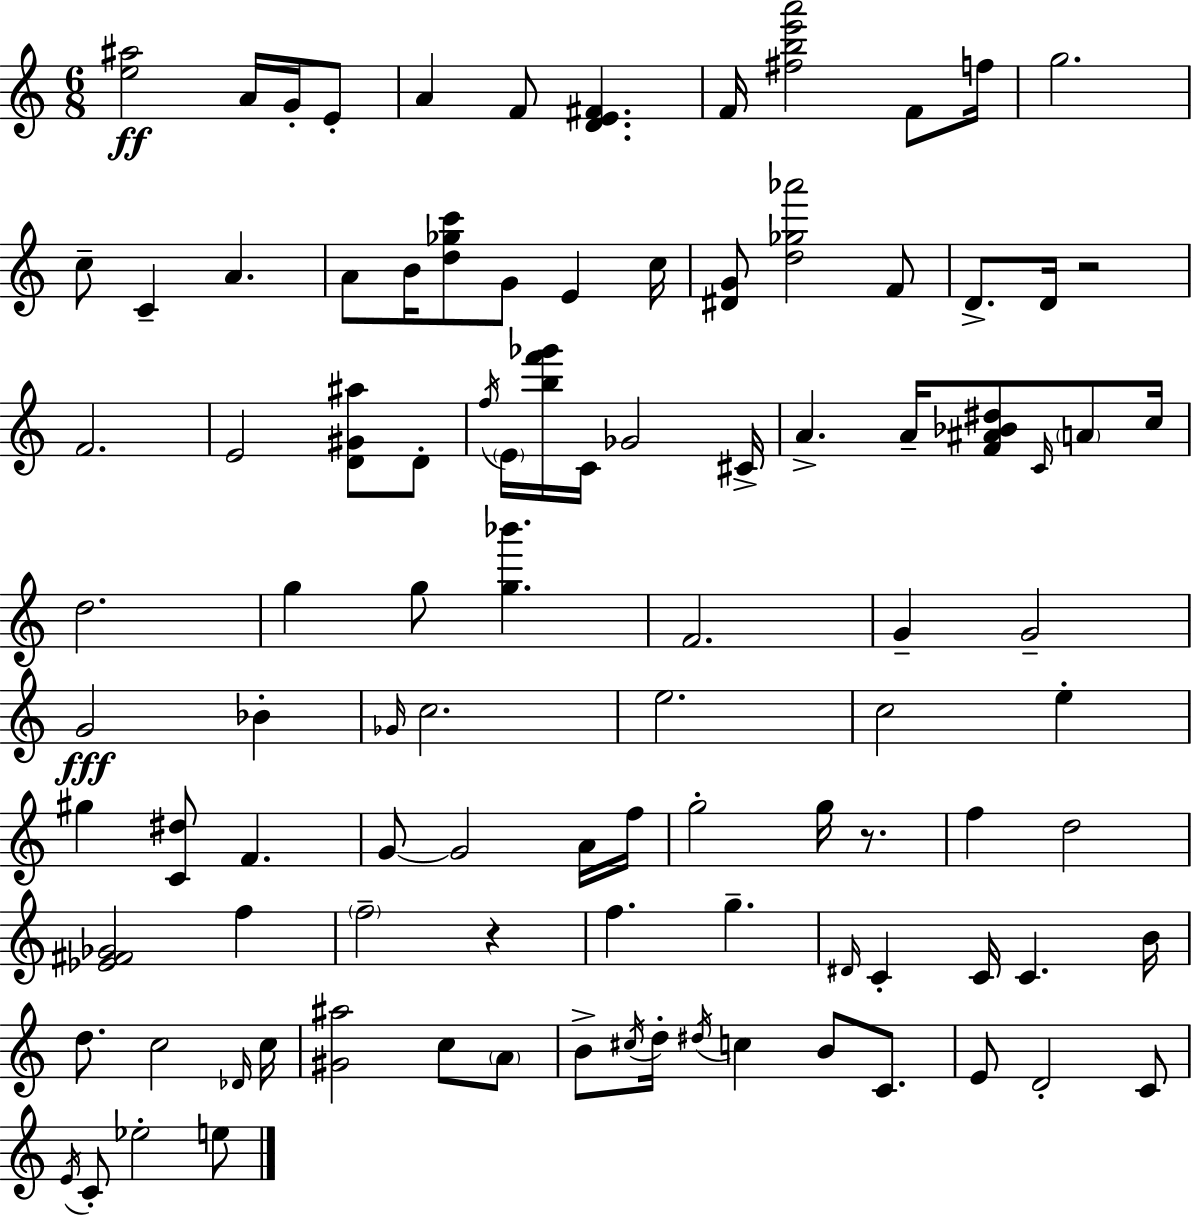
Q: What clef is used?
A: treble